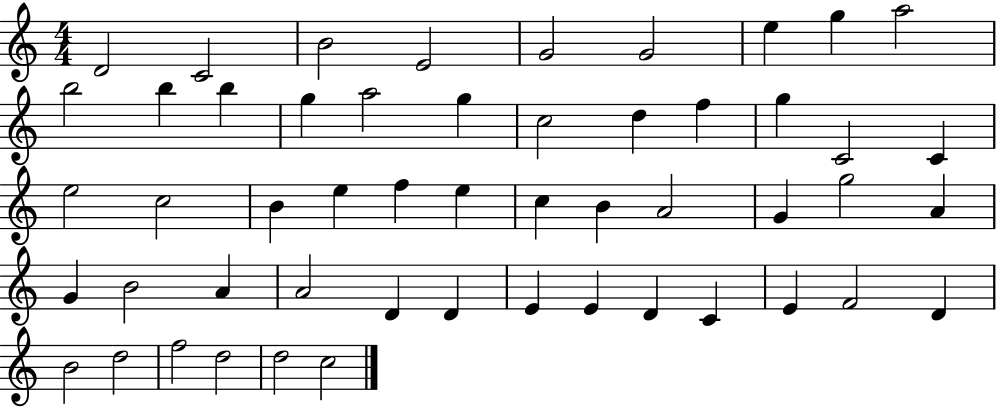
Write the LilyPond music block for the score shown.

{
  \clef treble
  \numericTimeSignature
  \time 4/4
  \key c \major
  d'2 c'2 | b'2 e'2 | g'2 g'2 | e''4 g''4 a''2 | \break b''2 b''4 b''4 | g''4 a''2 g''4 | c''2 d''4 f''4 | g''4 c'2 c'4 | \break e''2 c''2 | b'4 e''4 f''4 e''4 | c''4 b'4 a'2 | g'4 g''2 a'4 | \break g'4 b'2 a'4 | a'2 d'4 d'4 | e'4 e'4 d'4 c'4 | e'4 f'2 d'4 | \break b'2 d''2 | f''2 d''2 | d''2 c''2 | \bar "|."
}